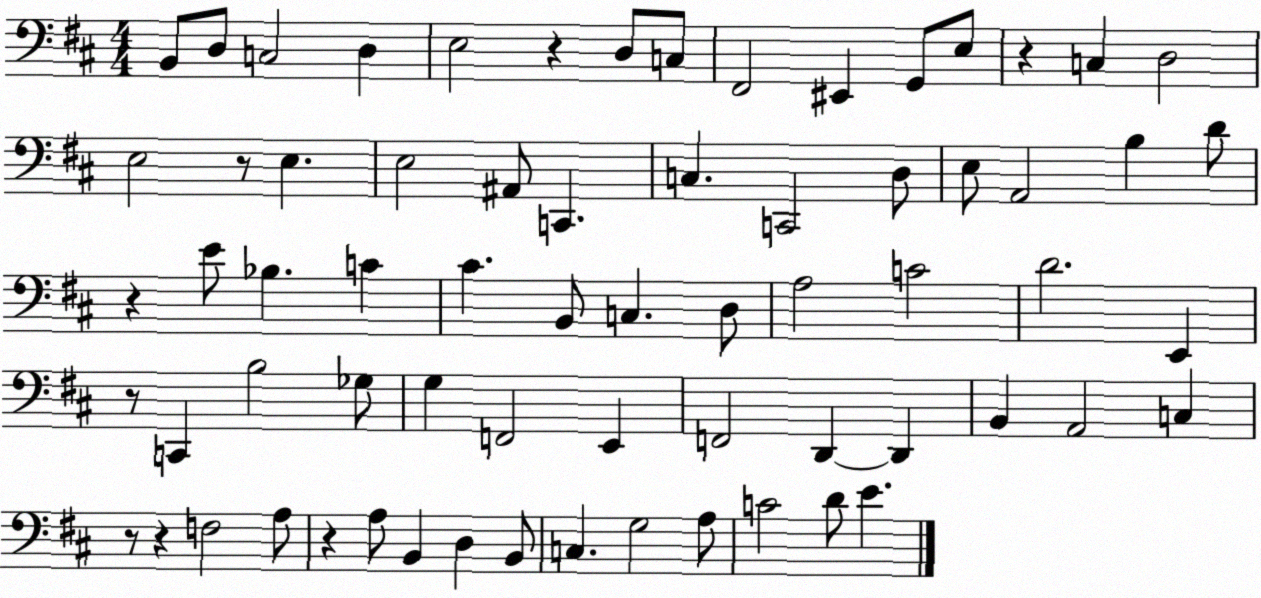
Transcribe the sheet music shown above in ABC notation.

X:1
T:
M:4/4
L:1/8
K:D clef=bass
B,, D, =C,4 D,2 | E,4 z2 D, =C, | F,,4 ^E,,2 G,, =E, | z2 =C,2 D,4 |
E,4 z E,3 | E,4 ^A,, =C,,3 | =C,3 =C,,4 D, | E, A,,4 B,2 D |
z2 E _B,3 =C2 | C3 B,, =C,3 D, | A,4 =C4 | D6 E,,2 |
z =C,,2 B,4 _G, | G,2 =F,,4 E,,2 | =F,,4 D,,2- D,,2 | B,,2 A,,4 =C,2 |
z z2 =F,4 A, | z2 A, B,,2 D,2 B,, | =C,3 G,4 A, | =C4 D E3 |]